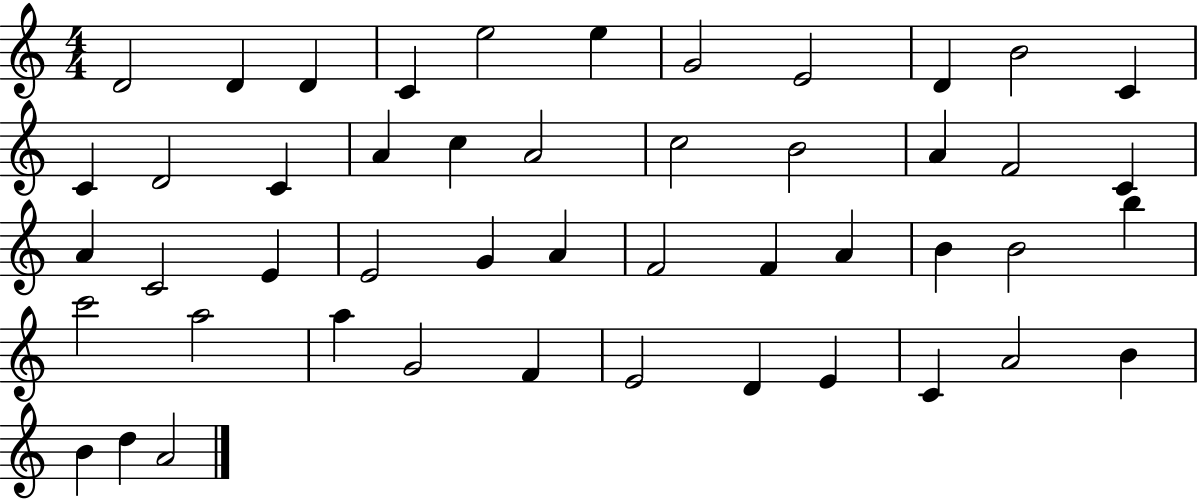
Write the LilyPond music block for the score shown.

{
  \clef treble
  \numericTimeSignature
  \time 4/4
  \key c \major
  d'2 d'4 d'4 | c'4 e''2 e''4 | g'2 e'2 | d'4 b'2 c'4 | \break c'4 d'2 c'4 | a'4 c''4 a'2 | c''2 b'2 | a'4 f'2 c'4 | \break a'4 c'2 e'4 | e'2 g'4 a'4 | f'2 f'4 a'4 | b'4 b'2 b''4 | \break c'''2 a''2 | a''4 g'2 f'4 | e'2 d'4 e'4 | c'4 a'2 b'4 | \break b'4 d''4 a'2 | \bar "|."
}